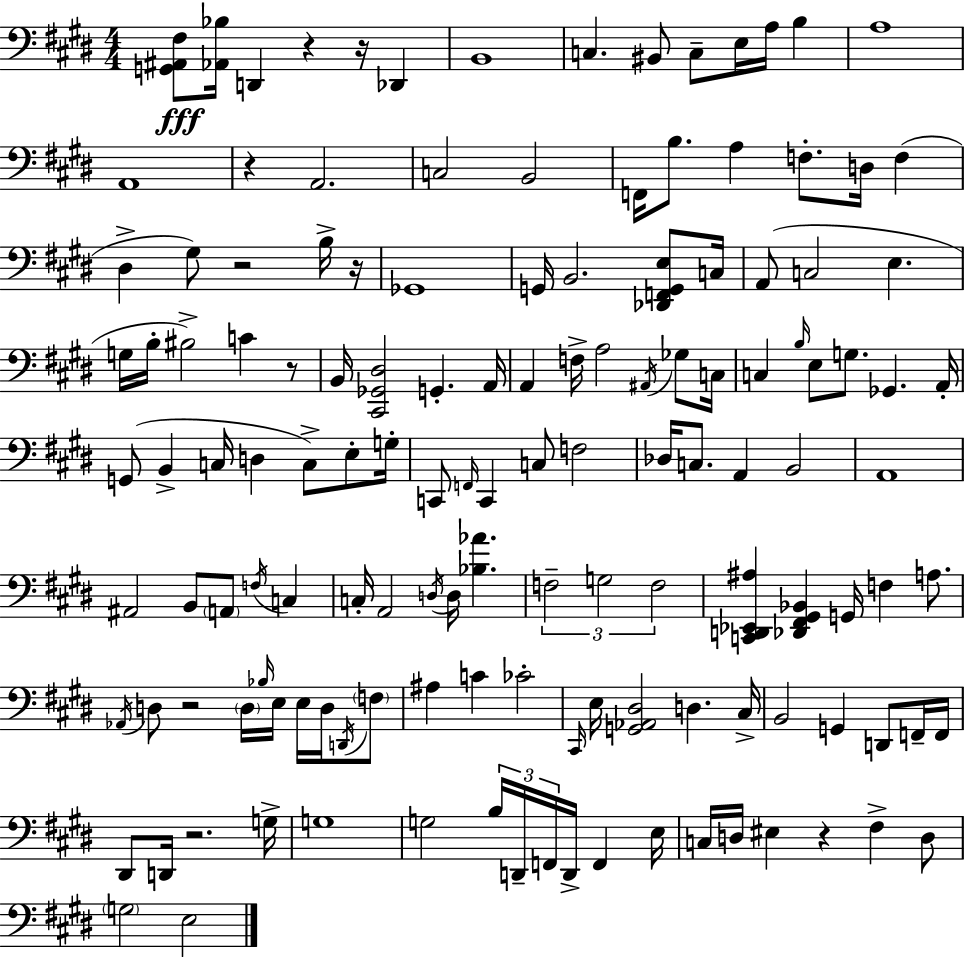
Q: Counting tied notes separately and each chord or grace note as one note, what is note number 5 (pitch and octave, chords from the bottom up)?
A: B2